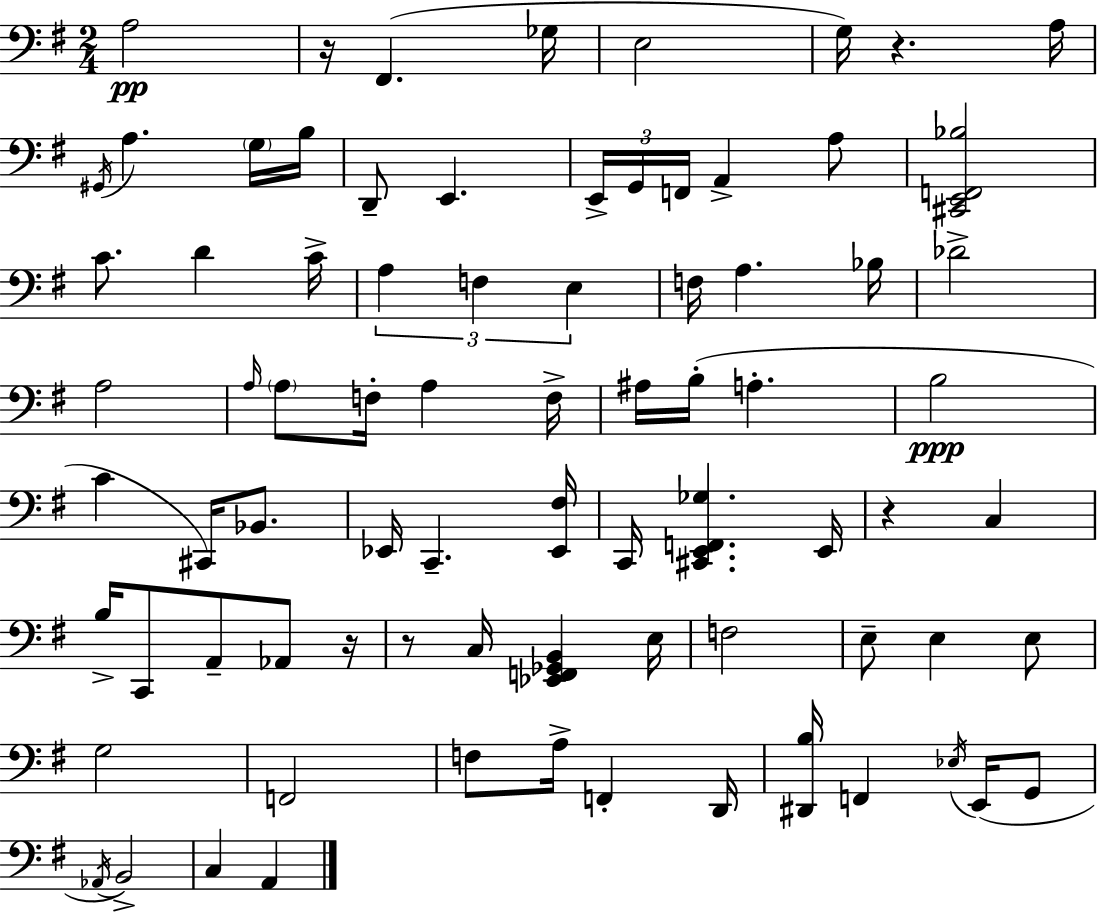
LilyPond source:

{
  \clef bass
  \numericTimeSignature
  \time 2/4
  \key e \minor
  a2\pp | r16 fis,4.( ges16 | e2 | g16) r4. a16 | \break \acciaccatura { gis,16 } a4. \parenthesize g16 b16 | d,8-- e,4. | \tuplet 3/2 { e,16-> g,16 f,16 } a,4-> a8 | <cis, e, f, bes>2 | \break c'8. d'4 c'16-> | \tuplet 3/2 { a4 f4 e4 } | f16 a4. bes16 | des'2-> | \break a2 | \grace { a16 } \parenthesize a8 f16-. a4 f16-> | ais16 b16-.( a4.-. | b2\ppp | \break c'4 cis,16) bes,8. | ees,16 c,4.-- <ees, fis>16 | c,16 <cis, e, f, ges>4. e,16 | r4 c4 | \break b16-> c,8 a,8-- aes,8 r16 | r8 c16 <ees, f, ges, b,>4 e16 | f2 | e8-- e4 e8 | \break g2 | f,2 | f8 a16-> f,4-. d,16 | <dis, b>16 f,4 \acciaccatura { ees16 } e,16( g,8 | \break \acciaccatura { aes,16 }) b,2-> | c4 a,4 | \bar "|."
}